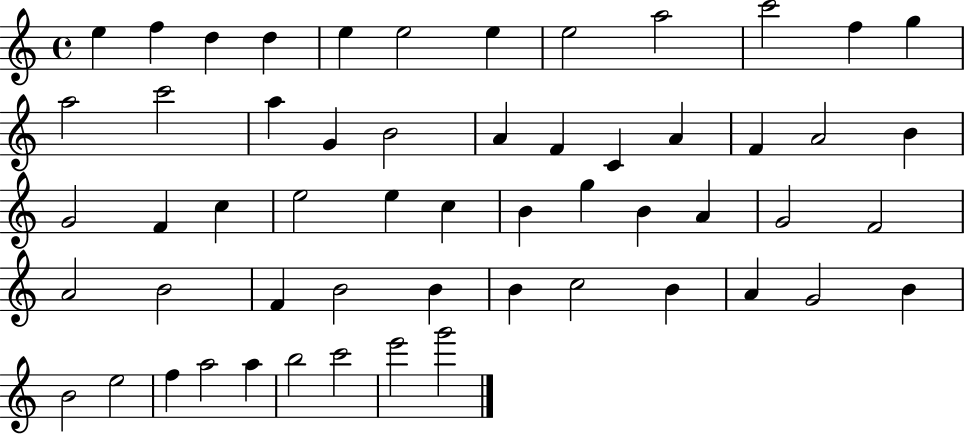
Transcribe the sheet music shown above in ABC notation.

X:1
T:
M:C
L:1/8
K:C
e2 f2 d2 d2 | e2 e4 e2 | e4 a4 | c'4 f2 g2 |
a4 c'4 | a2 G2 B4 | A2 F2 C2 A2 | F2 A4 B2 |
G4 F2 c2 | e4 e2 c2 | B2 g2 B2 A2 | G4 F4 |
A4 B4 | F2 B4 B2 | B2 c4 B2 | A2 G4 B2 |
B4 e4 | f2 a4 a2 | b4 c'4 | e'4 g'4 |]